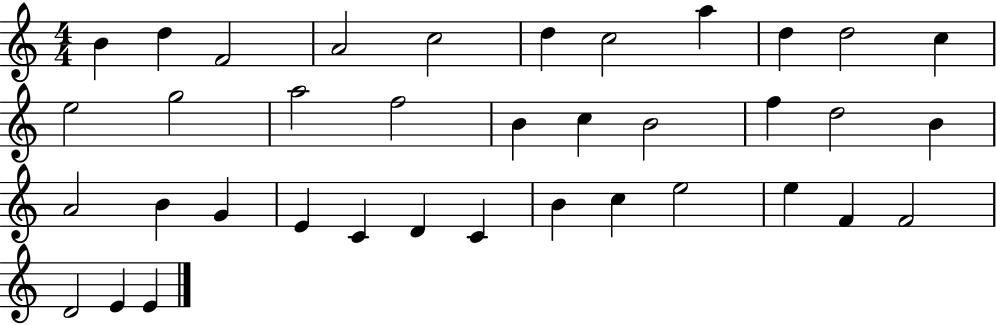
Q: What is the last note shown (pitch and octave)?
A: E4